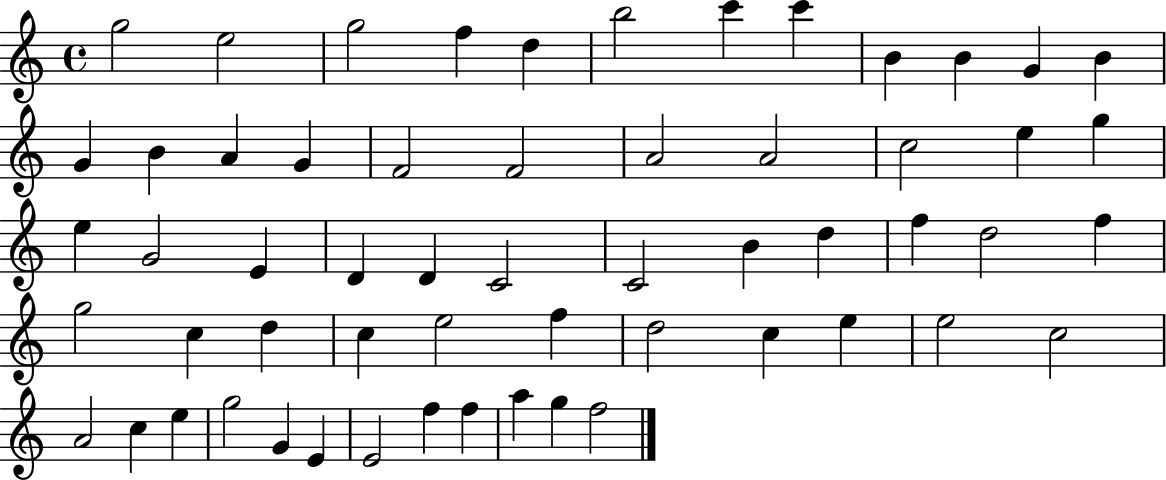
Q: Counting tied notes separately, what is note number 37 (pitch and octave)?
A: C5